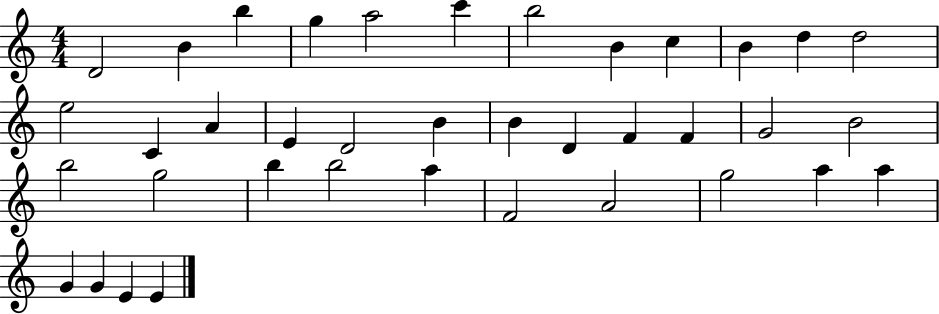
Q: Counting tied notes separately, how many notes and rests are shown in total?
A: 38